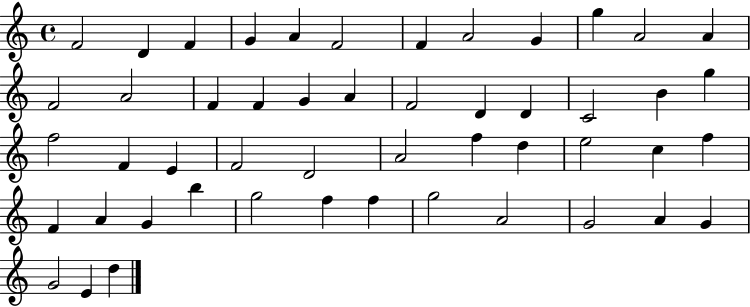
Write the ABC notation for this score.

X:1
T:
M:C
L:1/8
K:C
F4 D2 F2 | G2 A2 F4 | F2 A4 G2 | g2 A4 A2 |
F4 A4 | F2 F2 G2 A2 | F4 D2 D2 | C4 B2 g2 |
f4 F2 E2 | F4 D4 | A4 f2 d2 | e4 c2 f2 |
F2 A2 G2 b2 | g4 f2 f2 | g4 A4 | G4 A2 G2 |
G4 E2 d2 |]